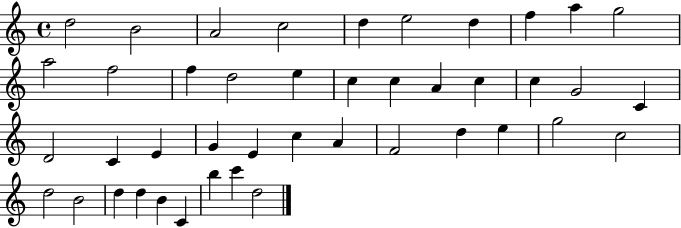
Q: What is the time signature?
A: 4/4